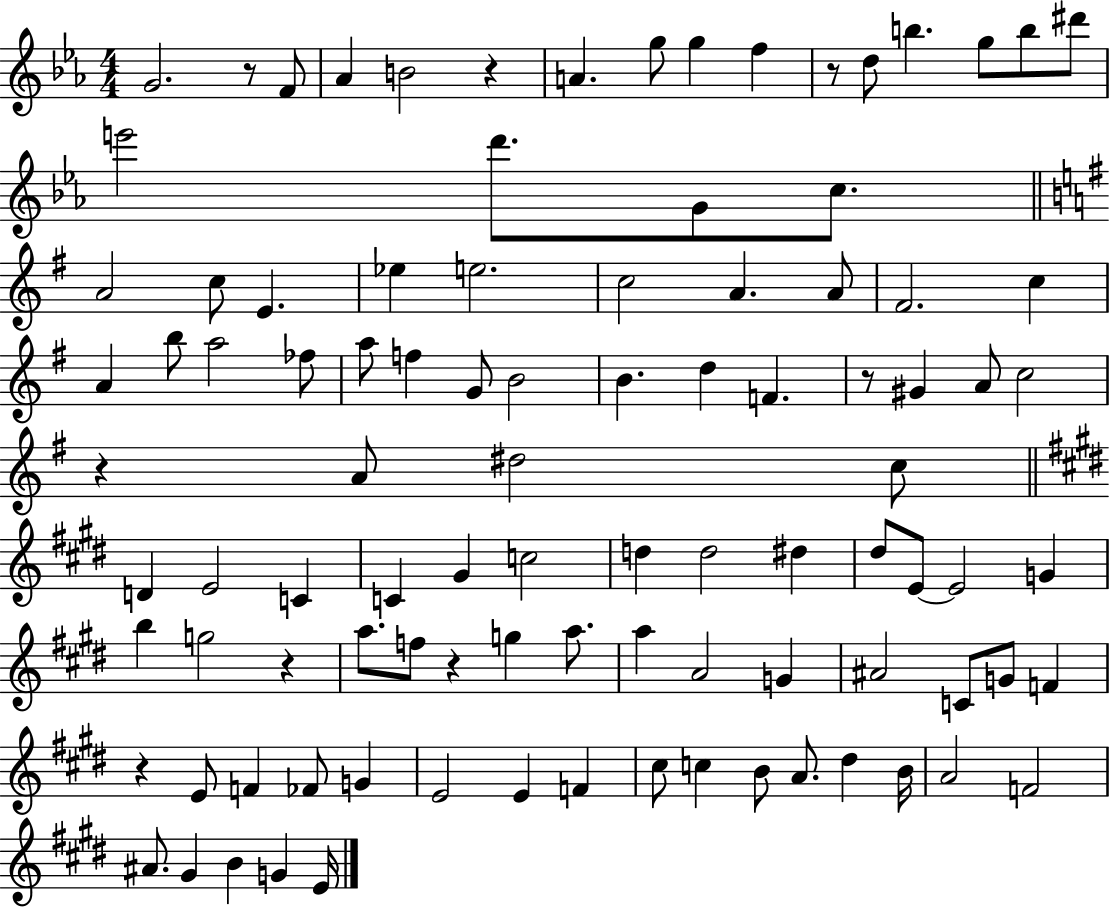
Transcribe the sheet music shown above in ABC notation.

X:1
T:
M:4/4
L:1/8
K:Eb
G6 z F | A2 =B4 z2 | =A3 g g2 f2 | z d =b3 g =b ^d' |
=e'4 d'3/2 G c3/2 ||
K:G
A4 c E3 | _e2 =e6 | c4 A3 A | F6 c2 |
A2 b a4 _f | a =f2 G B4 | B3 d2 =F3 | z ^G2 A c4 |
z2 A ^d4 c ||
K:E
=D2 E4 =C2 | =C2 G2 =c4 | =d2 =d4 ^d2 | d E- E4 =G2 |
b2 =g4 z2 | a3/2 =f z2 =g2 a3/2 | a2 A4 =G2 | ^A4 =C =G =F2 |
z2 E =F2 _F =G2 | E4 E2 =F2 | c =c2 B A3/2 d2 B/2 | A4 =F4 |
^A3/2 G2 B2 =G2 E/2 |]